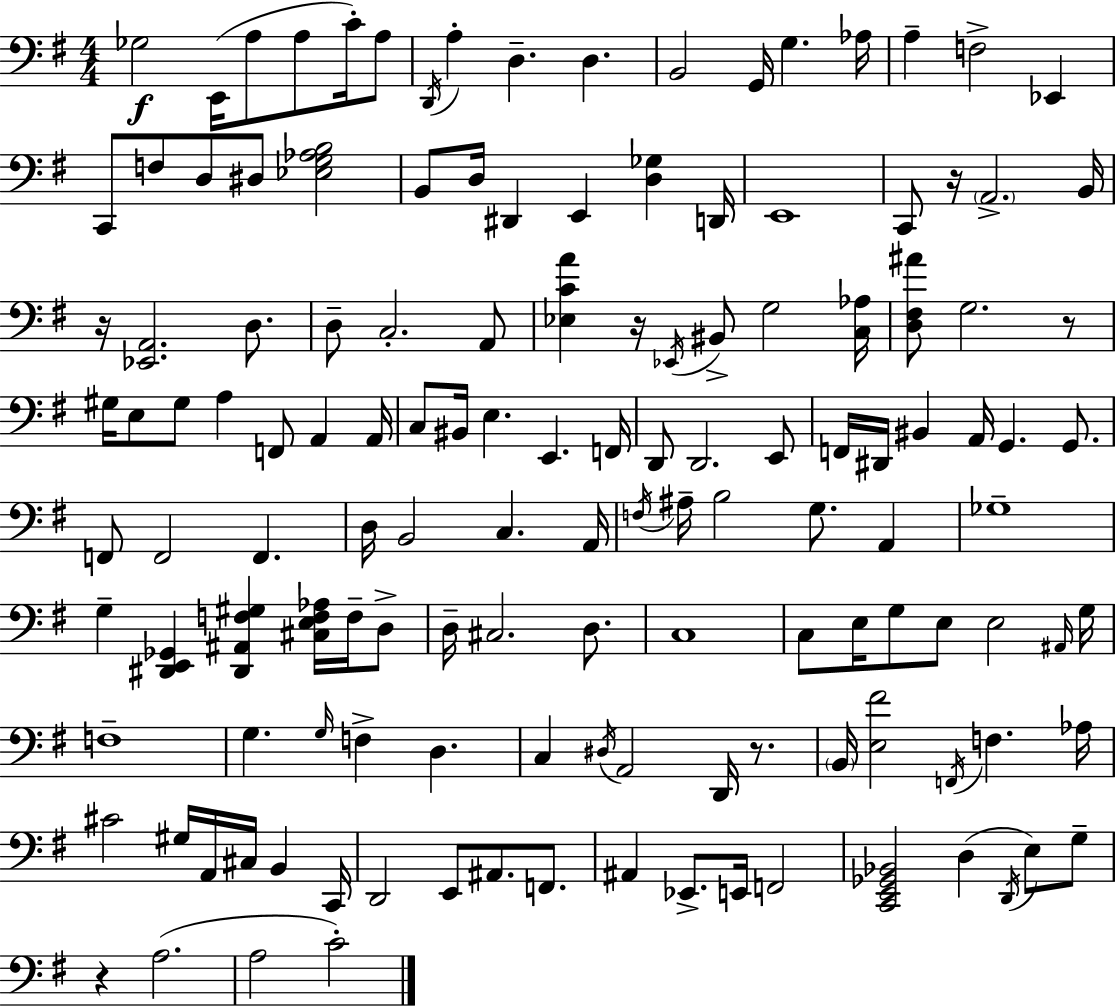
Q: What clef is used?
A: bass